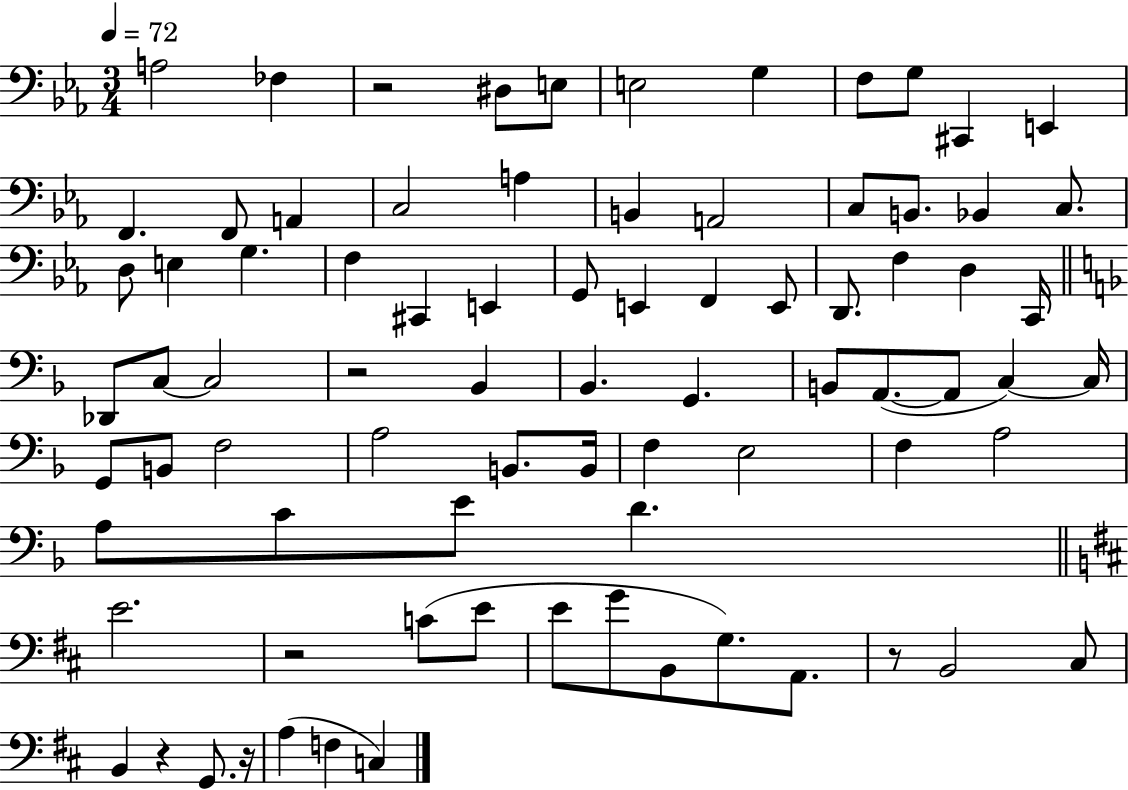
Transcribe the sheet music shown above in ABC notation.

X:1
T:
M:3/4
L:1/8
Q:1/4=72
K:Eb clef=bass
=A,4 _F,2 | z4 ^D, =E, | =E,4 G,2 | F, G, ^C,,2 =E,,2 |
F,,3 F,, =A,,2 | C,4 =A,2 | =B,,2 =A,,4 | C, =B,,3/2 _B,,2 C,3/2 |
D, =E,2 G,3 | F,2 ^C,,2 =E,,2 | G,, =E,,2 F,,2 =E,, | D,,3/2 F,2 D,2 C,,/2 ||
K:F clef=bass
_D,, C,- C,4 | z4 B,,2 | B,,3 G,,3 | =B,, (A,,3/2- A,, C,2-) C,/2 |
G,, =B,, F,4 | A,4 =B,,3/2 =B,,/2 | F,2 E,4 | F,2 A,4 |
A, C E D3 ||
K:D clef=bass
E6 | z4 (=C E | E G B,, G,3/2) A,,3/2 | z B,,4 C, |
B,,2 z2 G,,3/2 z/2 | (A,2 =F,2 =C,2) |]